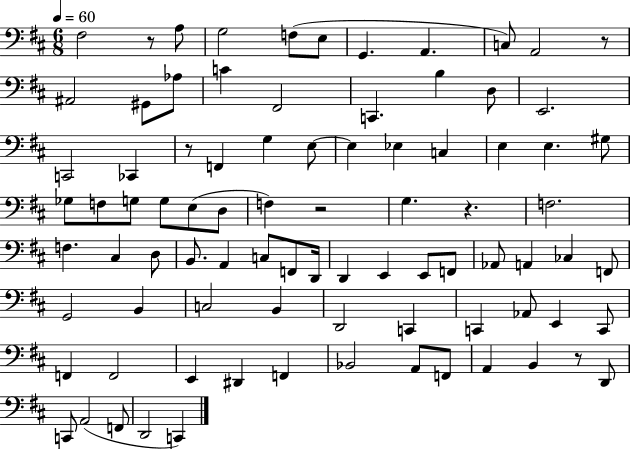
X:1
T:
M:6/8
L:1/8
Q:1/4=60
K:D clef=bass
F,4 z A, | G,4 (=F, E, | G,,3 A,,3 | =C,) A,,4 z |
^A,,4 ^G,, _A, | =C2 F,,4 | =C,,3 B,2 D, | E,,6 |
=C,,4 _C,,2 | z =F,,2 G,2 E,- | E,2 _E,2 =C,2 | E,2 E,3 ^G, |
_G, =F, =G, =G, (E, D, | =F,2) z4 | G,3 z3 | =F,6 |
=F,3 C,2 D, | B,,3/2 A,,2 =C, =F,, D,,/2 | D,,2 E,,2 E,, =F,, | _A,, =A,,2 _C,2 =F,, |
G,,4 B,,2 | =C,4 B,,2 | D,,4 =C,,2 | =C,,2 _A,, E,,2 =C,, |
=F,,2 =F,,4 | E,,2 ^D,,2 =F,,2 | _B,,4 A,, =F,, | A,,2 B,,2 z D,, |
=C,, (A,,4 =F,, | D,,4 =C,,2) |]